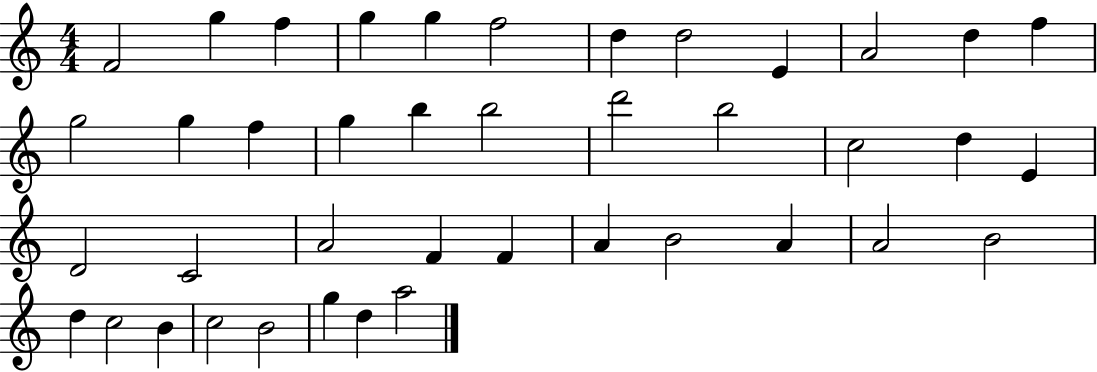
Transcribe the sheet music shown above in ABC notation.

X:1
T:
M:4/4
L:1/8
K:C
F4 g2 f2 | g2 g2 f4 | d2 d4 E2 | A4 d2 f2 |
g4 g2 f2 | g2 b2 b4 | d'4 b4 | c4 d2 E2 |
D4 C4 | A4 F2 F2 | A2 B4 A2 | A4 B4 |
d2 c4 B2 | c4 B4 | g2 d2 a4 |]